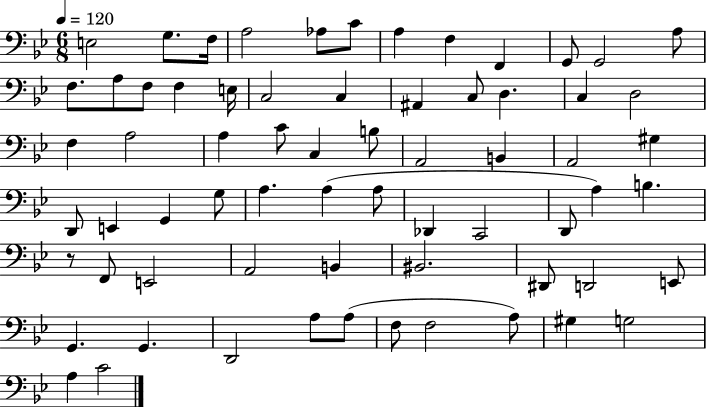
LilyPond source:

{
  \clef bass
  \numericTimeSignature
  \time 6/8
  \key bes \major
  \tempo 4 = 120
  e2 g8. f16 | a2 aes8 c'8 | a4 f4 f,4 | g,8 g,2 a8 | \break f8. a8 f8 f4 e16 | c2 c4 | ais,4 c8 d4. | c4 d2 | \break f4 a2 | a4 c'8 c4 b8 | a,2 b,4 | a,2 gis4 | \break d,8 e,4 g,4 g8 | a4. a4( a8 | des,4 c,2 | d,8 a4) b4. | \break r8 f,8 e,2 | a,2 b,4 | bis,2. | dis,8 d,2 e,8 | \break g,4. g,4. | d,2 a8 a8( | f8 f2 a8) | gis4 g2 | \break a4 c'2 | \bar "|."
}